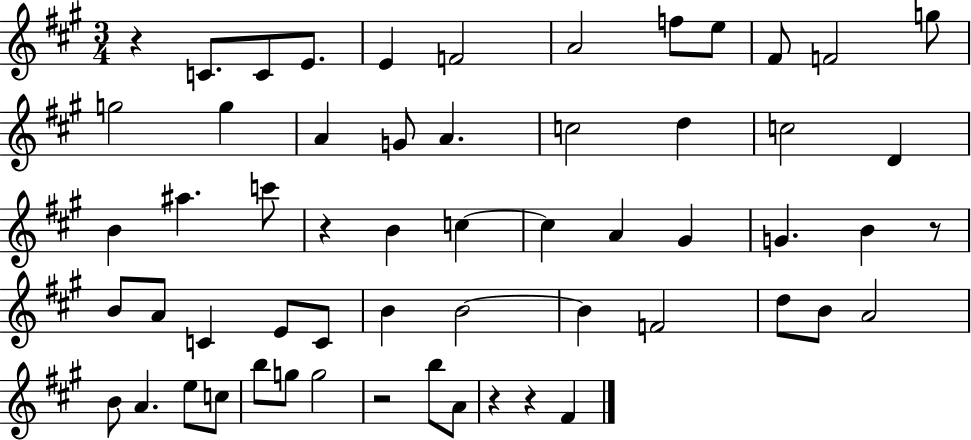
{
  \clef treble
  \numericTimeSignature
  \time 3/4
  \key a \major
  r4 c'8. c'8 e'8. | e'4 f'2 | a'2 f''8 e''8 | fis'8 f'2 g''8 | \break g''2 g''4 | a'4 g'8 a'4. | c''2 d''4 | c''2 d'4 | \break b'4 ais''4. c'''8 | r4 b'4 c''4~ | c''4 a'4 gis'4 | g'4. b'4 r8 | \break b'8 a'8 c'4 e'8 c'8 | b'4 b'2~ | b'4 f'2 | d''8 b'8 a'2 | \break b'8 a'4. e''8 c''8 | b''8 g''8 g''2 | r2 b''8 a'8 | r4 r4 fis'4 | \break \bar "|."
}